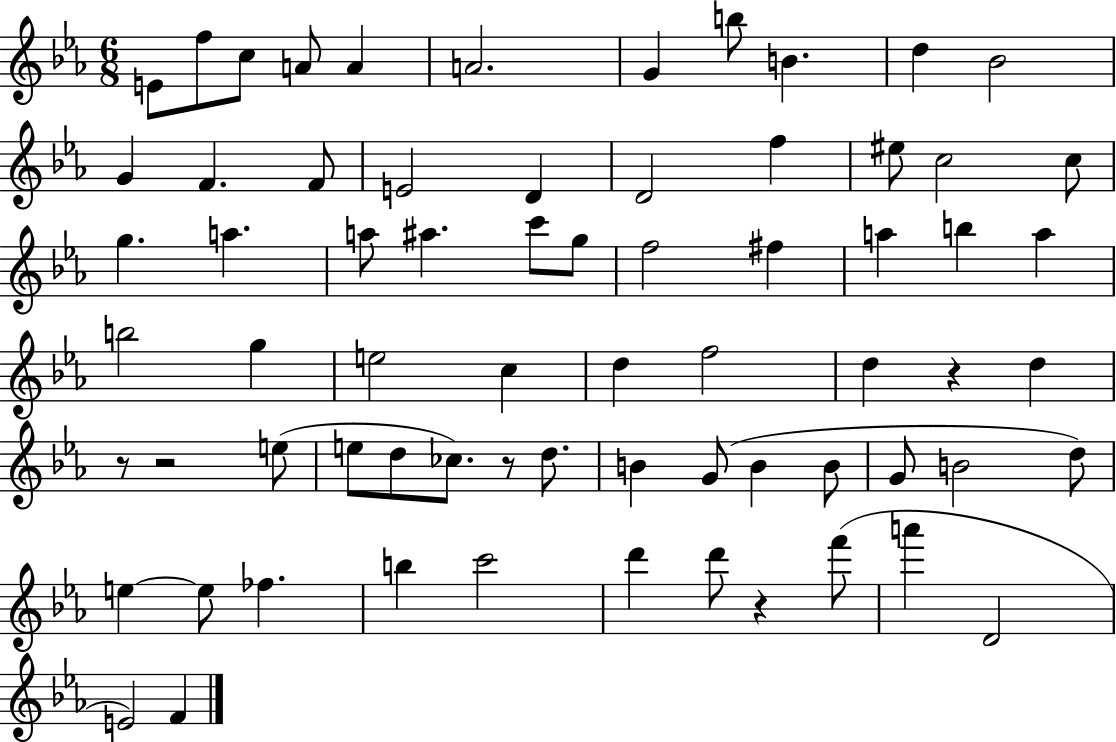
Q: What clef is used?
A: treble